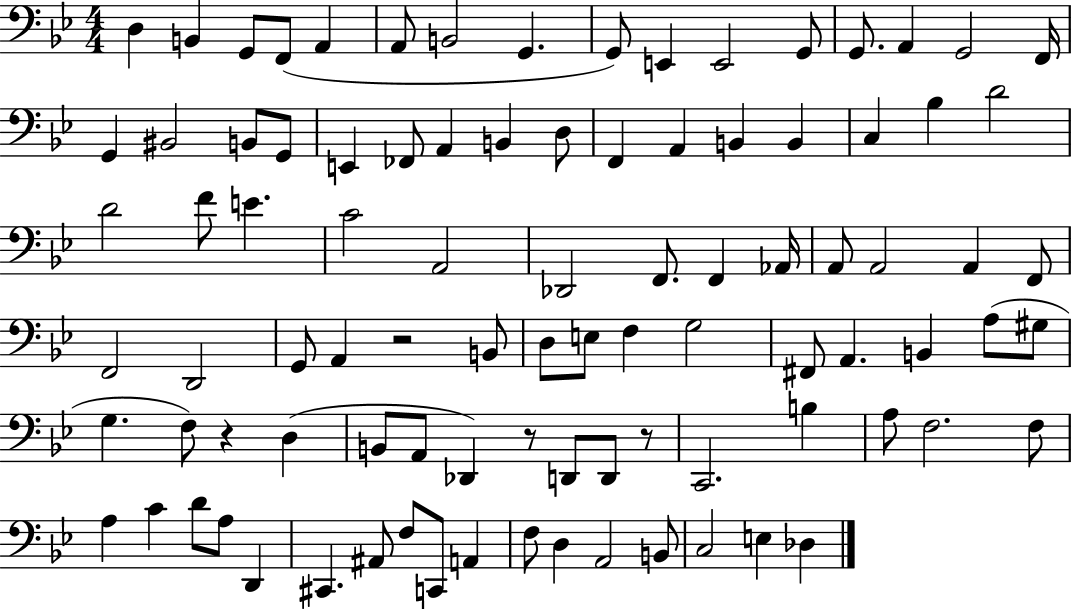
{
  \clef bass
  \numericTimeSignature
  \time 4/4
  \key bes \major
  d4 b,4 g,8 f,8( a,4 | a,8 b,2 g,4. | g,8) e,4 e,2 g,8 | g,8. a,4 g,2 f,16 | \break g,4 bis,2 b,8 g,8 | e,4 fes,8 a,4 b,4 d8 | f,4 a,4 b,4 b,4 | c4 bes4 d'2 | \break d'2 f'8 e'4. | c'2 a,2 | des,2 f,8. f,4 aes,16 | a,8 a,2 a,4 f,8 | \break f,2 d,2 | g,8 a,4 r2 b,8 | d8 e8 f4 g2 | fis,8 a,4. b,4 a8( gis8 | \break g4. f8) r4 d4( | b,8 a,8 des,4) r8 d,8 d,8 r8 | c,2. b4 | a8 f2. f8 | \break a4 c'4 d'8 a8 d,4 | cis,4. ais,8 f8 c,8 a,4 | f8 d4 a,2 b,8 | c2 e4 des4 | \break \bar "|."
}